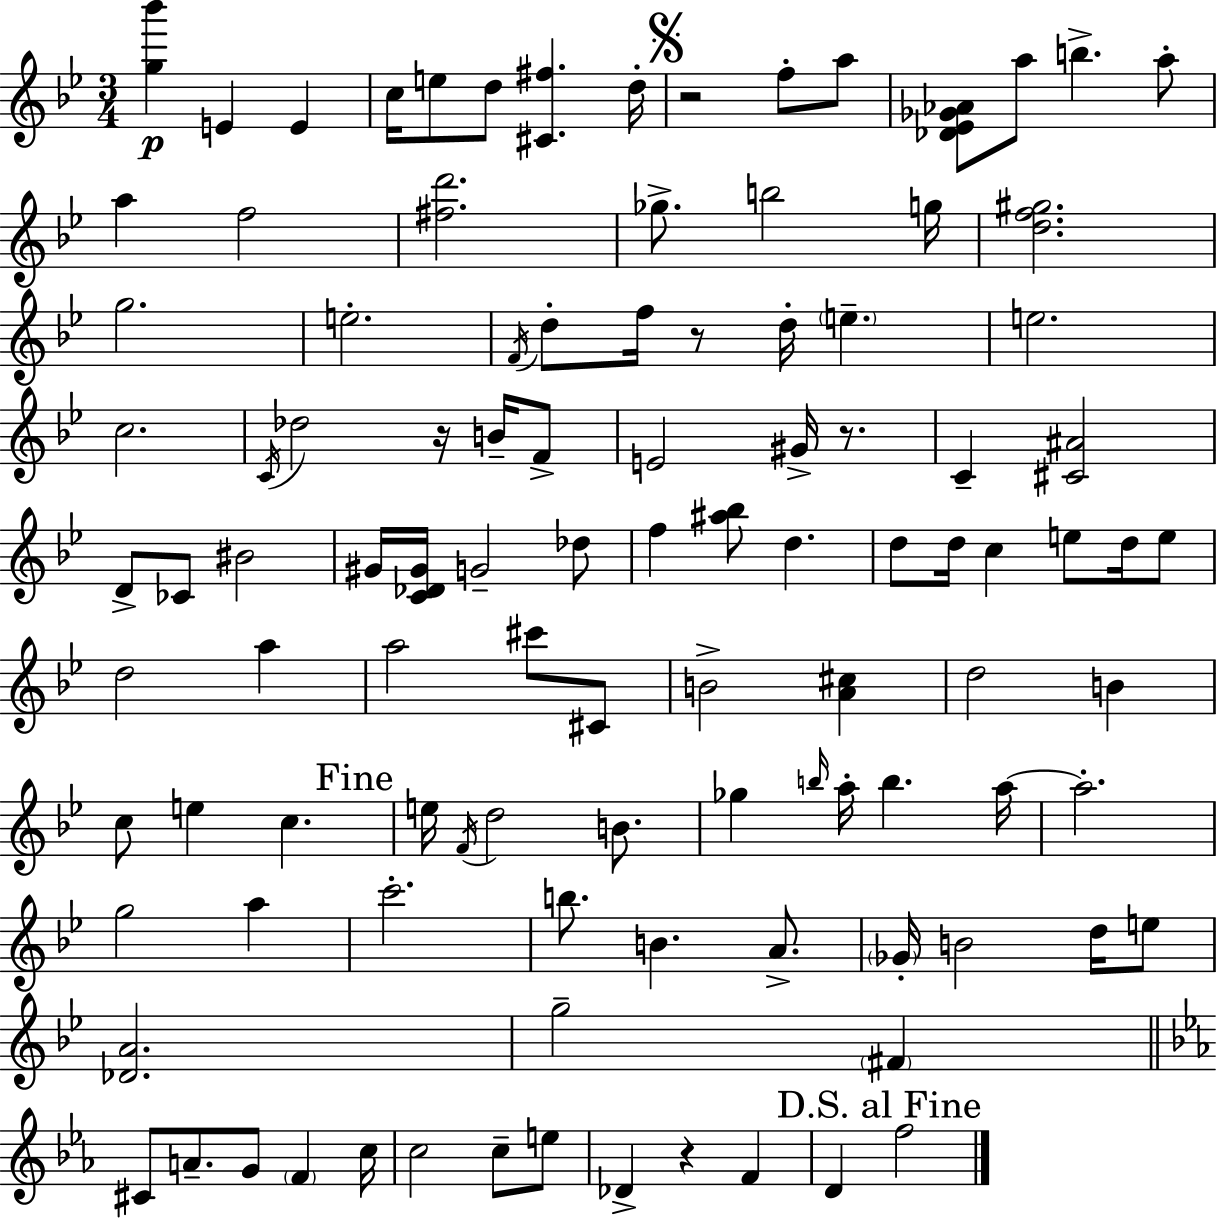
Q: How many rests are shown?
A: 5